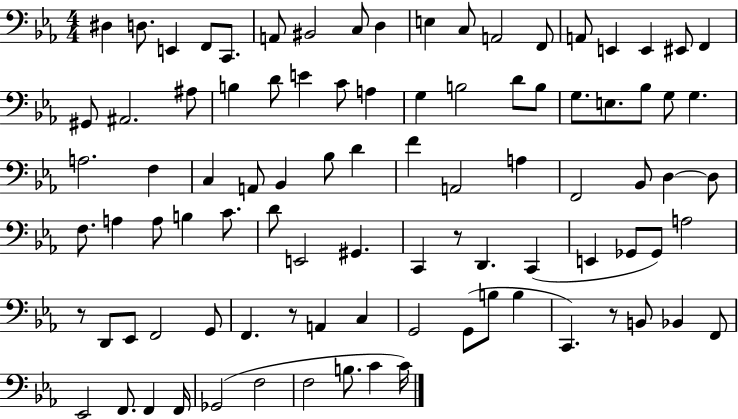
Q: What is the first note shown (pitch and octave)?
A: D#3